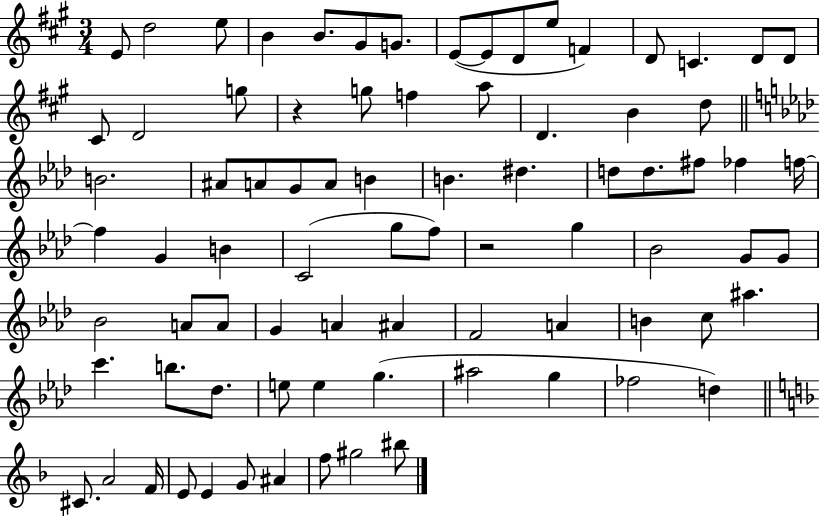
X:1
T:
M:3/4
L:1/8
K:A
E d4 e | B2 B3/2 G =G3/2 | (E- E D e =F2) | D =C3 D D |
C D4 =g | z2 =g =f2 a | D3 B2 d ||
K:Fm
=B6 | ^A =A G =A =B2 | =B3 ^d3 | =d =d3/2 ^f _f2 =f/2- |
f2 G2 =B2 | (C4 g f) | z4 g2 | B4 G G |
B4 =A =A | G2 =A2 ^A2 | F4 =A2 | =B2 c ^a3 |
c'3 =b3/2 d3/2 | =e =e2 (g3 | ^a4 g2 | _f4 =d2) ||
K:Dm
^C3/2 A4 F/2 | E E2 G ^A2 | f ^g4 ^b |]